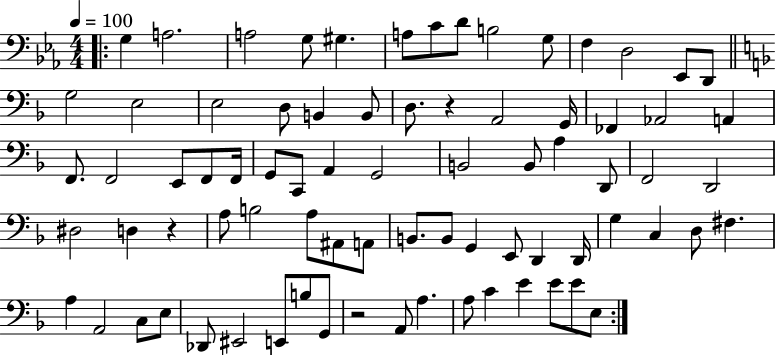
{
  \clef bass
  \numericTimeSignature
  \time 4/4
  \key ees \major
  \tempo 4 = 100
  \repeat volta 2 { \bar ".|:" g4 a2. | a2 g8 gis4. | a8 c'8 d'8 b2 g8 | f4 d2 ees,8 d,8 | \break \bar "||" \break \key d \minor g2 e2 | e2 d8 b,4 b,8 | d8. r4 a,2 g,16 | fes,4 aes,2 a,4 | \break f,8. f,2 e,8 f,8 f,16 | g,8 c,8 a,4 g,2 | b,2 b,8 a4 d,8 | f,2 d,2 | \break dis2 d4 r4 | a8 b2 a8 ais,8 a,8 | b,8. b,8 g,4 e,8 d,4 d,16 | g4 c4 d8 fis4. | \break a4 a,2 c8 e8 | des,8 eis,2 e,8 b8 g,8 | r2 a,8 a4. | a8 c'4 e'4 e'8 e'8 e8 | \break }
}